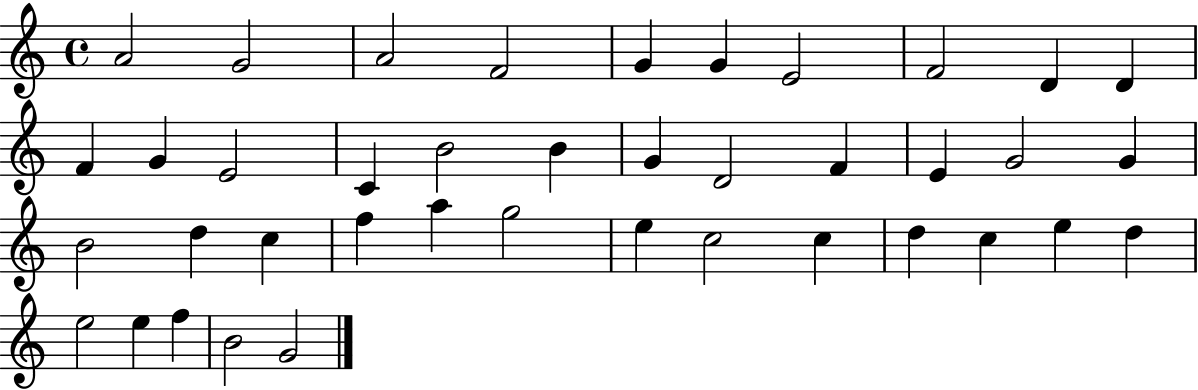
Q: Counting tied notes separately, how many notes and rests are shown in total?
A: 40